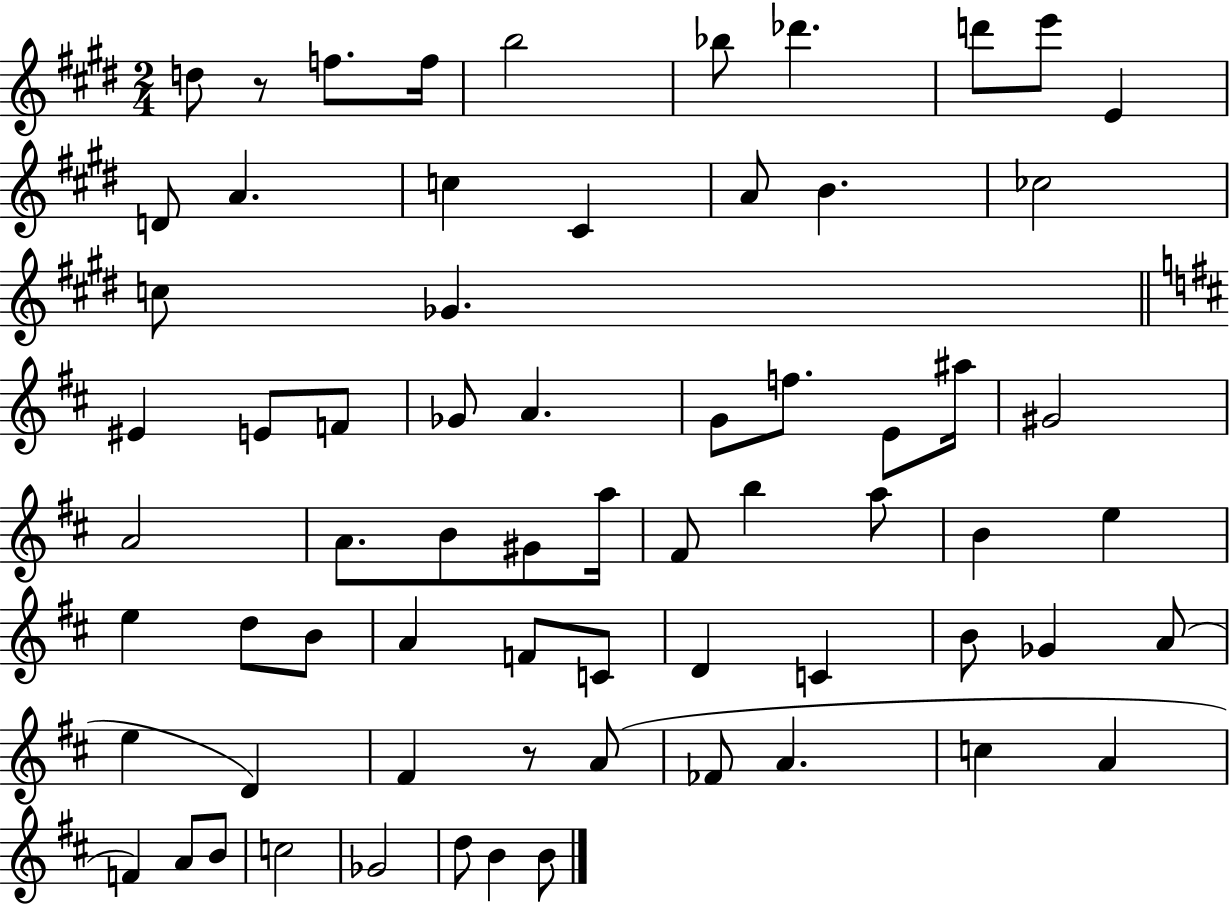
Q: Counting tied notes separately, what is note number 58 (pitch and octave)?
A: F4